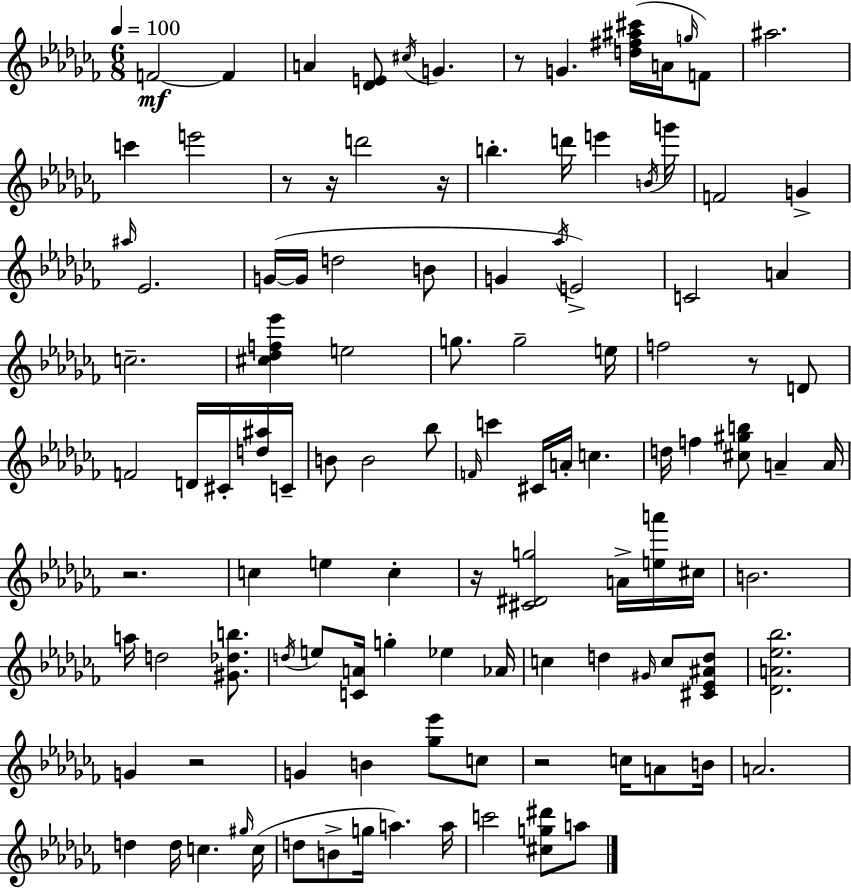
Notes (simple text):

F4/h F4/q A4/q [Db4,E4]/e {C#5/s} G4/q. R/e G4/q. [D5,F#5,A#5,C#6]/s A4/s {G5/s} F4/e A#5/h. C6/q E6/h R/e R/s D6/h R/s B5/q. D6/s E6/q {B4/s} G6/s F4/h G4/q {A#5/s} Eb4/h. G4/s G4/s D5/h B4/e G4/q {Ab5/s} E4/h C4/h A4/q C5/h. [C#5,Db5,F5,Eb6]/q E5/h G5/e. G5/h E5/s F5/h R/e D4/e F4/h D4/s C#4/s [D5,A#5]/s C4/s B4/e B4/h Bb5/e {F4/s} C6/q C#4/s A4/s C5/q. D5/s F5/q [C#5,G#5,B5]/e A4/q A4/s R/h. C5/q E5/q C5/q R/s [C#4,D#4,G5]/h A4/s [E5,A6]/s C#5/s B4/h. A5/s D5/h [G#4,Db5,B5]/e. {D5/s} E5/e [C4,A4]/s G5/q Eb5/q Ab4/s C5/q D5/q {G#4/s} C5/e [C#4,Eb4,A#4,D5]/e [Db4,A4,Eb5,Bb5]/h. G4/q R/h G4/q B4/q [Gb5,Eb6]/e C5/e R/h C5/s A4/e B4/s A4/h. D5/q D5/s C5/q. {G#5/s} C5/s D5/e B4/e G5/s A5/q. A5/s C6/h [C#5,G5,D#6]/e A5/e